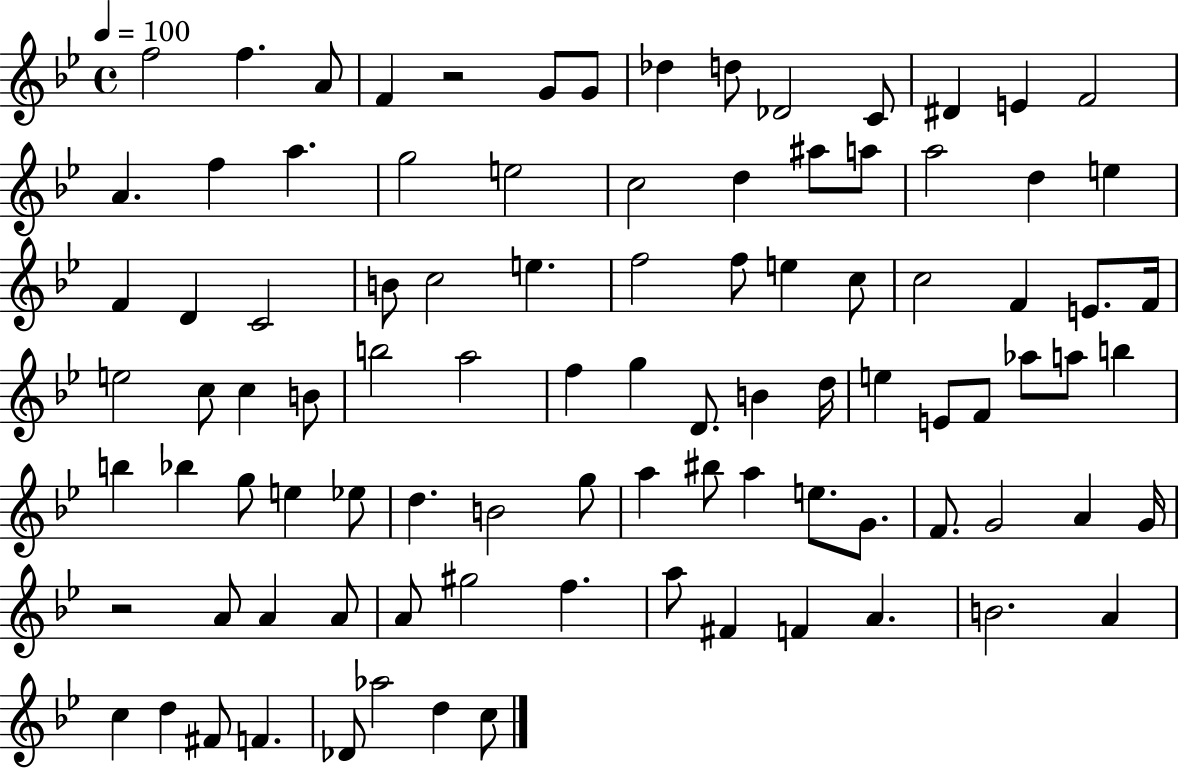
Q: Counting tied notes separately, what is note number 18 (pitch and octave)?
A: E5